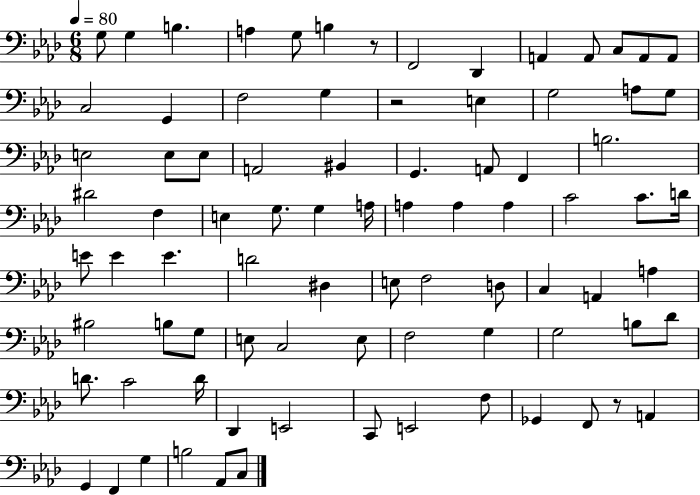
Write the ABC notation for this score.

X:1
T:
M:6/8
L:1/8
Q:1/4=80
K:Ab clef=bass
G, G,2 =B,3 | =A,2 G, =B,2 z | F,,4 D,,2 | =A,,2 =A,, C, =A,, =A,, |
C,4 G,,2 | F,4 G,2 | z4 =E,2 | G,4 =A, G, |
=E,4 =E, =E, | =A,,4 ^B,,2 | G,,3 =A,, F,,2 | =B,6 |
^D4 F,2 | =E,2 G,3/2 G,2 =A,/2 | =A,2 =A,2 =A,2 | C4 C3/2 =D/2 |
=E =E2 =E3 | =D4 ^D,2 | =E, F,4 =D, | C,2 =A,,2 =A,2 |
^B,4 =B, G, | =E, C,4 =E, | F,4 G,2 | G,4 =B, D |
=D3/2 C4 =D/2 | D,,2 =E,,4 | C,, =E,,4 F, | _G,,2 F,, z =A,,2 |
G,,2 F,,2 G,2 | =B,4 A,, C, |]